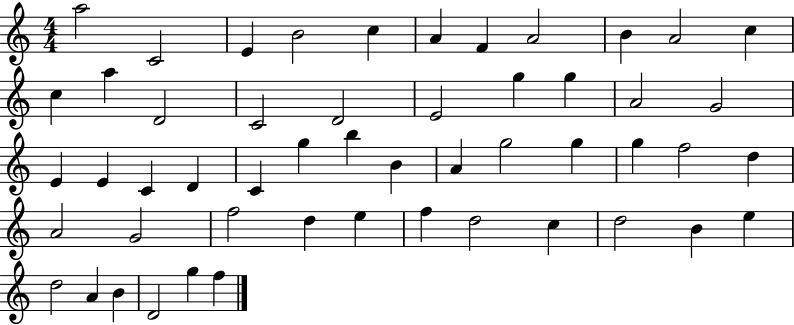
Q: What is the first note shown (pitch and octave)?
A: A5